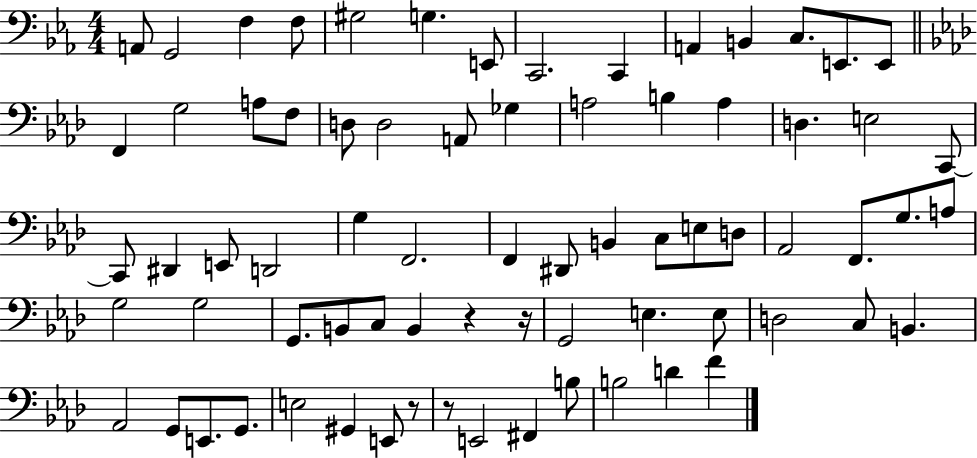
{
  \clef bass
  \numericTimeSignature
  \time 4/4
  \key ees \major
  a,8 g,2 f4 f8 | gis2 g4. e,8 | c,2. c,4 | a,4 b,4 c8. e,8. e,8 | \break \bar "||" \break \key aes \major f,4 g2 a8 f8 | d8 d2 a,8 ges4 | a2 b4 a4 | d4. e2 c,8~ | \break c,8 dis,4 e,8 d,2 | g4 f,2. | f,4 dis,8 b,4 c8 e8 d8 | aes,2 f,8. g8. a8 | \break g2 g2 | g,8. b,8 c8 b,4 r4 r16 | g,2 e4. e8 | d2 c8 b,4. | \break aes,2 g,8 e,8. g,8. | e2 gis,4 e,8 r8 | r8 e,2 fis,4 b8 | b2 d'4 f'4 | \break \bar "|."
}